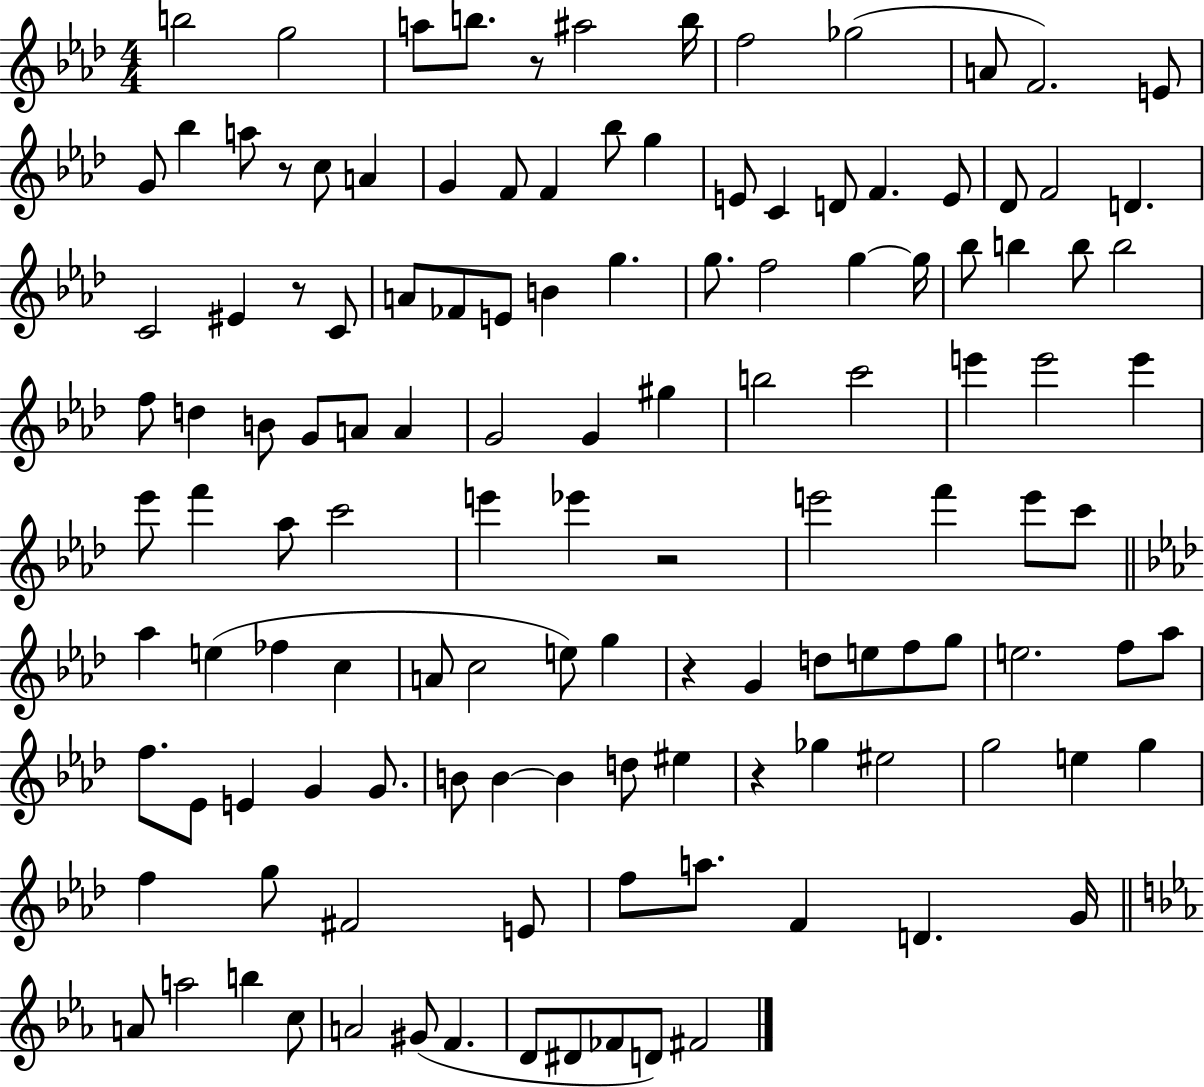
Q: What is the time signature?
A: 4/4